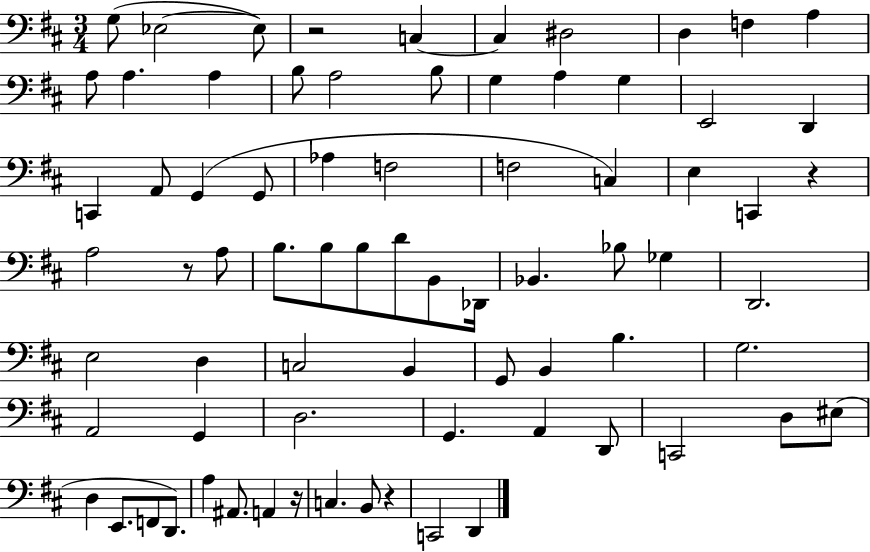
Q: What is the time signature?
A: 3/4